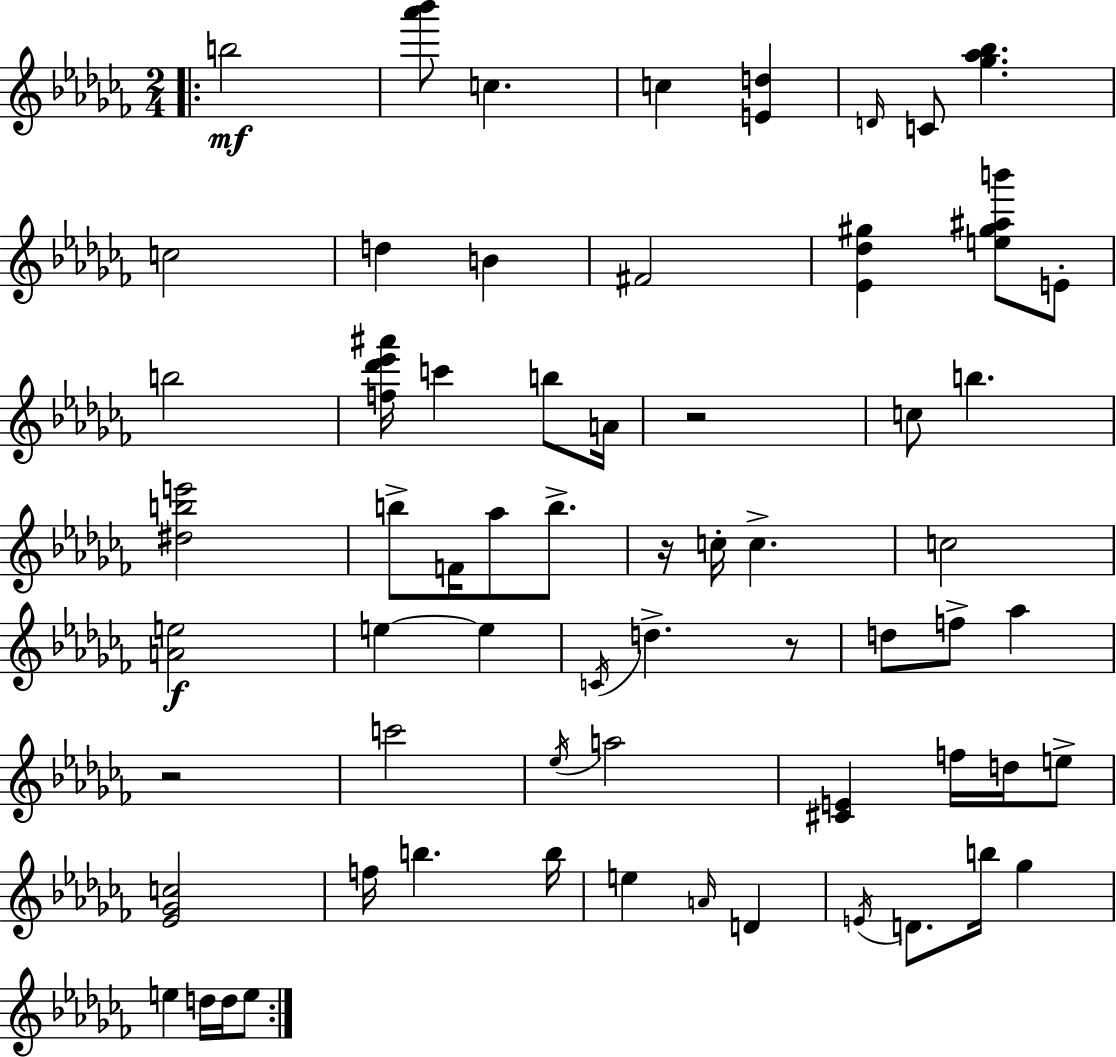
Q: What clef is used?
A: treble